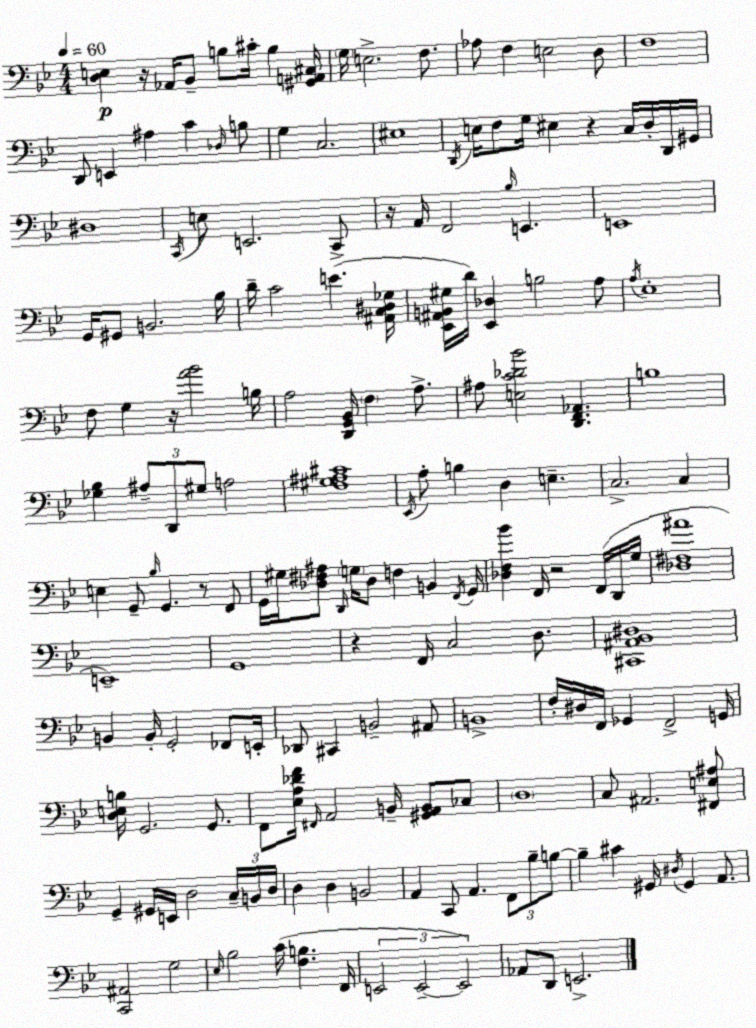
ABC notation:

X:1
T:
M:4/4
L:1/8
Q:1/4=60
K:Bb clef=bass
!p![D,=E,]2 z/2 _A,,/2 !tenuto!B,, =B, .^C/2 =B,2 [^G,,=A,,^C,]/2 | G,/2 !accent!=E,6 F,3/2 | _A, F,2 =E,4 D, | F,8 |
D,, =E,,2 ^A,2 C2 {_D,/2} =B, | G,2 C,6 | ^E,8 | {/D,,/2} =E,/2 F, G,/2 ^E,2 z2 C,/2 .D,/2 D,,/2 ^G,,/2 |
^D,8 | {/C,,/2} =E, =E,,6 !accent!C,, | z/2 A,,/2 F,,4 {B,/2} =E,,3 | =E,,8 |
G,,/2 ^G,, =B,,6 _B,/2 | !tenuto!D/2 C4 (=E3 [^A,,C,^D,_G,]/2 | [E,,^A,,=B,,^G,]/2 D/2) [E,,_D,]2 =B,4 =A, | {/A,/2} .E,8 |
F, G,2 z/2 [AB]4 =B,/2 | A,4 [D,,G,,B,,]/2 F,2 !accent!A,3/2 | ^A, [=E,C_DB]4 [=D,,F,,_A,,]3 | =B,8 |
[_G,B,]2 (3!tenuto!^A, D,, ^G, =A,4 | [F,^G,^A,^C]8 | {/E,,/2} .A, =B,2 D,2 !tenuto!=E,3 | !accent!C,6 C,2 |
=E,2 !tenuto!G,, {B,/2} G,,3 z F,, | G,,/2 ^G,/2 [_D,^F,^A,] {=D,,/2} =G,/2 _D, =F,2 =B,,2 {/=F,,/2} =G,,/2 | [_D,F,B]2 F,,/2 z4 (F,,/2 =D,,/2 G,/2 | [_D,^F,^A]8 |
!tenuto!=E,,8) | G,,8 | z2 F,,/2 C,4 D,3/2 | [^C,,^A,,B,,^D,]8 |
=B,,2 .=B,,/2 .G,,4 _F,, .=E,,/2 | _D,, ^C,,2 !tenuto!=B,,4 ^A,, | !accent!=B,,8 | .F,/2 ^D,/2 F,,/2 _G,,2 !accent!F,,4 =G,,/2 |
[D,=E,=B,]/2 G,,6 G,,3/2 | F,, [E,A,_DF]/2 {^F,,/2} A,,4 !tenuto!=B,,/2 [^G,,A,,=B,,] _C, | D,8 | C, ^A,,6 [^F,,=E,^A,] |
!tenuto!G,,2 ^G,,/2 =E,,/2 D,4 (3!tenuto!C,/2 =B,,/2 D,/2 | D,2 D,2 =B,,4 | A,,2 C,, A,,3 (3F,, !tenuto!B, =B,- | !tenuto!=B,2 ^C2 ^G,,/2 {/^D,/2} ^G,,2 A,,3/2 |
[C,,^A,,]4 G,4 | {E,/2} B,4 (C/2 [F,=B,]3 F,,/2 | (3=E,,4 !tenuto!=E,,4- =E,,4) | _A,, D,, !accent!=E,,6 |]